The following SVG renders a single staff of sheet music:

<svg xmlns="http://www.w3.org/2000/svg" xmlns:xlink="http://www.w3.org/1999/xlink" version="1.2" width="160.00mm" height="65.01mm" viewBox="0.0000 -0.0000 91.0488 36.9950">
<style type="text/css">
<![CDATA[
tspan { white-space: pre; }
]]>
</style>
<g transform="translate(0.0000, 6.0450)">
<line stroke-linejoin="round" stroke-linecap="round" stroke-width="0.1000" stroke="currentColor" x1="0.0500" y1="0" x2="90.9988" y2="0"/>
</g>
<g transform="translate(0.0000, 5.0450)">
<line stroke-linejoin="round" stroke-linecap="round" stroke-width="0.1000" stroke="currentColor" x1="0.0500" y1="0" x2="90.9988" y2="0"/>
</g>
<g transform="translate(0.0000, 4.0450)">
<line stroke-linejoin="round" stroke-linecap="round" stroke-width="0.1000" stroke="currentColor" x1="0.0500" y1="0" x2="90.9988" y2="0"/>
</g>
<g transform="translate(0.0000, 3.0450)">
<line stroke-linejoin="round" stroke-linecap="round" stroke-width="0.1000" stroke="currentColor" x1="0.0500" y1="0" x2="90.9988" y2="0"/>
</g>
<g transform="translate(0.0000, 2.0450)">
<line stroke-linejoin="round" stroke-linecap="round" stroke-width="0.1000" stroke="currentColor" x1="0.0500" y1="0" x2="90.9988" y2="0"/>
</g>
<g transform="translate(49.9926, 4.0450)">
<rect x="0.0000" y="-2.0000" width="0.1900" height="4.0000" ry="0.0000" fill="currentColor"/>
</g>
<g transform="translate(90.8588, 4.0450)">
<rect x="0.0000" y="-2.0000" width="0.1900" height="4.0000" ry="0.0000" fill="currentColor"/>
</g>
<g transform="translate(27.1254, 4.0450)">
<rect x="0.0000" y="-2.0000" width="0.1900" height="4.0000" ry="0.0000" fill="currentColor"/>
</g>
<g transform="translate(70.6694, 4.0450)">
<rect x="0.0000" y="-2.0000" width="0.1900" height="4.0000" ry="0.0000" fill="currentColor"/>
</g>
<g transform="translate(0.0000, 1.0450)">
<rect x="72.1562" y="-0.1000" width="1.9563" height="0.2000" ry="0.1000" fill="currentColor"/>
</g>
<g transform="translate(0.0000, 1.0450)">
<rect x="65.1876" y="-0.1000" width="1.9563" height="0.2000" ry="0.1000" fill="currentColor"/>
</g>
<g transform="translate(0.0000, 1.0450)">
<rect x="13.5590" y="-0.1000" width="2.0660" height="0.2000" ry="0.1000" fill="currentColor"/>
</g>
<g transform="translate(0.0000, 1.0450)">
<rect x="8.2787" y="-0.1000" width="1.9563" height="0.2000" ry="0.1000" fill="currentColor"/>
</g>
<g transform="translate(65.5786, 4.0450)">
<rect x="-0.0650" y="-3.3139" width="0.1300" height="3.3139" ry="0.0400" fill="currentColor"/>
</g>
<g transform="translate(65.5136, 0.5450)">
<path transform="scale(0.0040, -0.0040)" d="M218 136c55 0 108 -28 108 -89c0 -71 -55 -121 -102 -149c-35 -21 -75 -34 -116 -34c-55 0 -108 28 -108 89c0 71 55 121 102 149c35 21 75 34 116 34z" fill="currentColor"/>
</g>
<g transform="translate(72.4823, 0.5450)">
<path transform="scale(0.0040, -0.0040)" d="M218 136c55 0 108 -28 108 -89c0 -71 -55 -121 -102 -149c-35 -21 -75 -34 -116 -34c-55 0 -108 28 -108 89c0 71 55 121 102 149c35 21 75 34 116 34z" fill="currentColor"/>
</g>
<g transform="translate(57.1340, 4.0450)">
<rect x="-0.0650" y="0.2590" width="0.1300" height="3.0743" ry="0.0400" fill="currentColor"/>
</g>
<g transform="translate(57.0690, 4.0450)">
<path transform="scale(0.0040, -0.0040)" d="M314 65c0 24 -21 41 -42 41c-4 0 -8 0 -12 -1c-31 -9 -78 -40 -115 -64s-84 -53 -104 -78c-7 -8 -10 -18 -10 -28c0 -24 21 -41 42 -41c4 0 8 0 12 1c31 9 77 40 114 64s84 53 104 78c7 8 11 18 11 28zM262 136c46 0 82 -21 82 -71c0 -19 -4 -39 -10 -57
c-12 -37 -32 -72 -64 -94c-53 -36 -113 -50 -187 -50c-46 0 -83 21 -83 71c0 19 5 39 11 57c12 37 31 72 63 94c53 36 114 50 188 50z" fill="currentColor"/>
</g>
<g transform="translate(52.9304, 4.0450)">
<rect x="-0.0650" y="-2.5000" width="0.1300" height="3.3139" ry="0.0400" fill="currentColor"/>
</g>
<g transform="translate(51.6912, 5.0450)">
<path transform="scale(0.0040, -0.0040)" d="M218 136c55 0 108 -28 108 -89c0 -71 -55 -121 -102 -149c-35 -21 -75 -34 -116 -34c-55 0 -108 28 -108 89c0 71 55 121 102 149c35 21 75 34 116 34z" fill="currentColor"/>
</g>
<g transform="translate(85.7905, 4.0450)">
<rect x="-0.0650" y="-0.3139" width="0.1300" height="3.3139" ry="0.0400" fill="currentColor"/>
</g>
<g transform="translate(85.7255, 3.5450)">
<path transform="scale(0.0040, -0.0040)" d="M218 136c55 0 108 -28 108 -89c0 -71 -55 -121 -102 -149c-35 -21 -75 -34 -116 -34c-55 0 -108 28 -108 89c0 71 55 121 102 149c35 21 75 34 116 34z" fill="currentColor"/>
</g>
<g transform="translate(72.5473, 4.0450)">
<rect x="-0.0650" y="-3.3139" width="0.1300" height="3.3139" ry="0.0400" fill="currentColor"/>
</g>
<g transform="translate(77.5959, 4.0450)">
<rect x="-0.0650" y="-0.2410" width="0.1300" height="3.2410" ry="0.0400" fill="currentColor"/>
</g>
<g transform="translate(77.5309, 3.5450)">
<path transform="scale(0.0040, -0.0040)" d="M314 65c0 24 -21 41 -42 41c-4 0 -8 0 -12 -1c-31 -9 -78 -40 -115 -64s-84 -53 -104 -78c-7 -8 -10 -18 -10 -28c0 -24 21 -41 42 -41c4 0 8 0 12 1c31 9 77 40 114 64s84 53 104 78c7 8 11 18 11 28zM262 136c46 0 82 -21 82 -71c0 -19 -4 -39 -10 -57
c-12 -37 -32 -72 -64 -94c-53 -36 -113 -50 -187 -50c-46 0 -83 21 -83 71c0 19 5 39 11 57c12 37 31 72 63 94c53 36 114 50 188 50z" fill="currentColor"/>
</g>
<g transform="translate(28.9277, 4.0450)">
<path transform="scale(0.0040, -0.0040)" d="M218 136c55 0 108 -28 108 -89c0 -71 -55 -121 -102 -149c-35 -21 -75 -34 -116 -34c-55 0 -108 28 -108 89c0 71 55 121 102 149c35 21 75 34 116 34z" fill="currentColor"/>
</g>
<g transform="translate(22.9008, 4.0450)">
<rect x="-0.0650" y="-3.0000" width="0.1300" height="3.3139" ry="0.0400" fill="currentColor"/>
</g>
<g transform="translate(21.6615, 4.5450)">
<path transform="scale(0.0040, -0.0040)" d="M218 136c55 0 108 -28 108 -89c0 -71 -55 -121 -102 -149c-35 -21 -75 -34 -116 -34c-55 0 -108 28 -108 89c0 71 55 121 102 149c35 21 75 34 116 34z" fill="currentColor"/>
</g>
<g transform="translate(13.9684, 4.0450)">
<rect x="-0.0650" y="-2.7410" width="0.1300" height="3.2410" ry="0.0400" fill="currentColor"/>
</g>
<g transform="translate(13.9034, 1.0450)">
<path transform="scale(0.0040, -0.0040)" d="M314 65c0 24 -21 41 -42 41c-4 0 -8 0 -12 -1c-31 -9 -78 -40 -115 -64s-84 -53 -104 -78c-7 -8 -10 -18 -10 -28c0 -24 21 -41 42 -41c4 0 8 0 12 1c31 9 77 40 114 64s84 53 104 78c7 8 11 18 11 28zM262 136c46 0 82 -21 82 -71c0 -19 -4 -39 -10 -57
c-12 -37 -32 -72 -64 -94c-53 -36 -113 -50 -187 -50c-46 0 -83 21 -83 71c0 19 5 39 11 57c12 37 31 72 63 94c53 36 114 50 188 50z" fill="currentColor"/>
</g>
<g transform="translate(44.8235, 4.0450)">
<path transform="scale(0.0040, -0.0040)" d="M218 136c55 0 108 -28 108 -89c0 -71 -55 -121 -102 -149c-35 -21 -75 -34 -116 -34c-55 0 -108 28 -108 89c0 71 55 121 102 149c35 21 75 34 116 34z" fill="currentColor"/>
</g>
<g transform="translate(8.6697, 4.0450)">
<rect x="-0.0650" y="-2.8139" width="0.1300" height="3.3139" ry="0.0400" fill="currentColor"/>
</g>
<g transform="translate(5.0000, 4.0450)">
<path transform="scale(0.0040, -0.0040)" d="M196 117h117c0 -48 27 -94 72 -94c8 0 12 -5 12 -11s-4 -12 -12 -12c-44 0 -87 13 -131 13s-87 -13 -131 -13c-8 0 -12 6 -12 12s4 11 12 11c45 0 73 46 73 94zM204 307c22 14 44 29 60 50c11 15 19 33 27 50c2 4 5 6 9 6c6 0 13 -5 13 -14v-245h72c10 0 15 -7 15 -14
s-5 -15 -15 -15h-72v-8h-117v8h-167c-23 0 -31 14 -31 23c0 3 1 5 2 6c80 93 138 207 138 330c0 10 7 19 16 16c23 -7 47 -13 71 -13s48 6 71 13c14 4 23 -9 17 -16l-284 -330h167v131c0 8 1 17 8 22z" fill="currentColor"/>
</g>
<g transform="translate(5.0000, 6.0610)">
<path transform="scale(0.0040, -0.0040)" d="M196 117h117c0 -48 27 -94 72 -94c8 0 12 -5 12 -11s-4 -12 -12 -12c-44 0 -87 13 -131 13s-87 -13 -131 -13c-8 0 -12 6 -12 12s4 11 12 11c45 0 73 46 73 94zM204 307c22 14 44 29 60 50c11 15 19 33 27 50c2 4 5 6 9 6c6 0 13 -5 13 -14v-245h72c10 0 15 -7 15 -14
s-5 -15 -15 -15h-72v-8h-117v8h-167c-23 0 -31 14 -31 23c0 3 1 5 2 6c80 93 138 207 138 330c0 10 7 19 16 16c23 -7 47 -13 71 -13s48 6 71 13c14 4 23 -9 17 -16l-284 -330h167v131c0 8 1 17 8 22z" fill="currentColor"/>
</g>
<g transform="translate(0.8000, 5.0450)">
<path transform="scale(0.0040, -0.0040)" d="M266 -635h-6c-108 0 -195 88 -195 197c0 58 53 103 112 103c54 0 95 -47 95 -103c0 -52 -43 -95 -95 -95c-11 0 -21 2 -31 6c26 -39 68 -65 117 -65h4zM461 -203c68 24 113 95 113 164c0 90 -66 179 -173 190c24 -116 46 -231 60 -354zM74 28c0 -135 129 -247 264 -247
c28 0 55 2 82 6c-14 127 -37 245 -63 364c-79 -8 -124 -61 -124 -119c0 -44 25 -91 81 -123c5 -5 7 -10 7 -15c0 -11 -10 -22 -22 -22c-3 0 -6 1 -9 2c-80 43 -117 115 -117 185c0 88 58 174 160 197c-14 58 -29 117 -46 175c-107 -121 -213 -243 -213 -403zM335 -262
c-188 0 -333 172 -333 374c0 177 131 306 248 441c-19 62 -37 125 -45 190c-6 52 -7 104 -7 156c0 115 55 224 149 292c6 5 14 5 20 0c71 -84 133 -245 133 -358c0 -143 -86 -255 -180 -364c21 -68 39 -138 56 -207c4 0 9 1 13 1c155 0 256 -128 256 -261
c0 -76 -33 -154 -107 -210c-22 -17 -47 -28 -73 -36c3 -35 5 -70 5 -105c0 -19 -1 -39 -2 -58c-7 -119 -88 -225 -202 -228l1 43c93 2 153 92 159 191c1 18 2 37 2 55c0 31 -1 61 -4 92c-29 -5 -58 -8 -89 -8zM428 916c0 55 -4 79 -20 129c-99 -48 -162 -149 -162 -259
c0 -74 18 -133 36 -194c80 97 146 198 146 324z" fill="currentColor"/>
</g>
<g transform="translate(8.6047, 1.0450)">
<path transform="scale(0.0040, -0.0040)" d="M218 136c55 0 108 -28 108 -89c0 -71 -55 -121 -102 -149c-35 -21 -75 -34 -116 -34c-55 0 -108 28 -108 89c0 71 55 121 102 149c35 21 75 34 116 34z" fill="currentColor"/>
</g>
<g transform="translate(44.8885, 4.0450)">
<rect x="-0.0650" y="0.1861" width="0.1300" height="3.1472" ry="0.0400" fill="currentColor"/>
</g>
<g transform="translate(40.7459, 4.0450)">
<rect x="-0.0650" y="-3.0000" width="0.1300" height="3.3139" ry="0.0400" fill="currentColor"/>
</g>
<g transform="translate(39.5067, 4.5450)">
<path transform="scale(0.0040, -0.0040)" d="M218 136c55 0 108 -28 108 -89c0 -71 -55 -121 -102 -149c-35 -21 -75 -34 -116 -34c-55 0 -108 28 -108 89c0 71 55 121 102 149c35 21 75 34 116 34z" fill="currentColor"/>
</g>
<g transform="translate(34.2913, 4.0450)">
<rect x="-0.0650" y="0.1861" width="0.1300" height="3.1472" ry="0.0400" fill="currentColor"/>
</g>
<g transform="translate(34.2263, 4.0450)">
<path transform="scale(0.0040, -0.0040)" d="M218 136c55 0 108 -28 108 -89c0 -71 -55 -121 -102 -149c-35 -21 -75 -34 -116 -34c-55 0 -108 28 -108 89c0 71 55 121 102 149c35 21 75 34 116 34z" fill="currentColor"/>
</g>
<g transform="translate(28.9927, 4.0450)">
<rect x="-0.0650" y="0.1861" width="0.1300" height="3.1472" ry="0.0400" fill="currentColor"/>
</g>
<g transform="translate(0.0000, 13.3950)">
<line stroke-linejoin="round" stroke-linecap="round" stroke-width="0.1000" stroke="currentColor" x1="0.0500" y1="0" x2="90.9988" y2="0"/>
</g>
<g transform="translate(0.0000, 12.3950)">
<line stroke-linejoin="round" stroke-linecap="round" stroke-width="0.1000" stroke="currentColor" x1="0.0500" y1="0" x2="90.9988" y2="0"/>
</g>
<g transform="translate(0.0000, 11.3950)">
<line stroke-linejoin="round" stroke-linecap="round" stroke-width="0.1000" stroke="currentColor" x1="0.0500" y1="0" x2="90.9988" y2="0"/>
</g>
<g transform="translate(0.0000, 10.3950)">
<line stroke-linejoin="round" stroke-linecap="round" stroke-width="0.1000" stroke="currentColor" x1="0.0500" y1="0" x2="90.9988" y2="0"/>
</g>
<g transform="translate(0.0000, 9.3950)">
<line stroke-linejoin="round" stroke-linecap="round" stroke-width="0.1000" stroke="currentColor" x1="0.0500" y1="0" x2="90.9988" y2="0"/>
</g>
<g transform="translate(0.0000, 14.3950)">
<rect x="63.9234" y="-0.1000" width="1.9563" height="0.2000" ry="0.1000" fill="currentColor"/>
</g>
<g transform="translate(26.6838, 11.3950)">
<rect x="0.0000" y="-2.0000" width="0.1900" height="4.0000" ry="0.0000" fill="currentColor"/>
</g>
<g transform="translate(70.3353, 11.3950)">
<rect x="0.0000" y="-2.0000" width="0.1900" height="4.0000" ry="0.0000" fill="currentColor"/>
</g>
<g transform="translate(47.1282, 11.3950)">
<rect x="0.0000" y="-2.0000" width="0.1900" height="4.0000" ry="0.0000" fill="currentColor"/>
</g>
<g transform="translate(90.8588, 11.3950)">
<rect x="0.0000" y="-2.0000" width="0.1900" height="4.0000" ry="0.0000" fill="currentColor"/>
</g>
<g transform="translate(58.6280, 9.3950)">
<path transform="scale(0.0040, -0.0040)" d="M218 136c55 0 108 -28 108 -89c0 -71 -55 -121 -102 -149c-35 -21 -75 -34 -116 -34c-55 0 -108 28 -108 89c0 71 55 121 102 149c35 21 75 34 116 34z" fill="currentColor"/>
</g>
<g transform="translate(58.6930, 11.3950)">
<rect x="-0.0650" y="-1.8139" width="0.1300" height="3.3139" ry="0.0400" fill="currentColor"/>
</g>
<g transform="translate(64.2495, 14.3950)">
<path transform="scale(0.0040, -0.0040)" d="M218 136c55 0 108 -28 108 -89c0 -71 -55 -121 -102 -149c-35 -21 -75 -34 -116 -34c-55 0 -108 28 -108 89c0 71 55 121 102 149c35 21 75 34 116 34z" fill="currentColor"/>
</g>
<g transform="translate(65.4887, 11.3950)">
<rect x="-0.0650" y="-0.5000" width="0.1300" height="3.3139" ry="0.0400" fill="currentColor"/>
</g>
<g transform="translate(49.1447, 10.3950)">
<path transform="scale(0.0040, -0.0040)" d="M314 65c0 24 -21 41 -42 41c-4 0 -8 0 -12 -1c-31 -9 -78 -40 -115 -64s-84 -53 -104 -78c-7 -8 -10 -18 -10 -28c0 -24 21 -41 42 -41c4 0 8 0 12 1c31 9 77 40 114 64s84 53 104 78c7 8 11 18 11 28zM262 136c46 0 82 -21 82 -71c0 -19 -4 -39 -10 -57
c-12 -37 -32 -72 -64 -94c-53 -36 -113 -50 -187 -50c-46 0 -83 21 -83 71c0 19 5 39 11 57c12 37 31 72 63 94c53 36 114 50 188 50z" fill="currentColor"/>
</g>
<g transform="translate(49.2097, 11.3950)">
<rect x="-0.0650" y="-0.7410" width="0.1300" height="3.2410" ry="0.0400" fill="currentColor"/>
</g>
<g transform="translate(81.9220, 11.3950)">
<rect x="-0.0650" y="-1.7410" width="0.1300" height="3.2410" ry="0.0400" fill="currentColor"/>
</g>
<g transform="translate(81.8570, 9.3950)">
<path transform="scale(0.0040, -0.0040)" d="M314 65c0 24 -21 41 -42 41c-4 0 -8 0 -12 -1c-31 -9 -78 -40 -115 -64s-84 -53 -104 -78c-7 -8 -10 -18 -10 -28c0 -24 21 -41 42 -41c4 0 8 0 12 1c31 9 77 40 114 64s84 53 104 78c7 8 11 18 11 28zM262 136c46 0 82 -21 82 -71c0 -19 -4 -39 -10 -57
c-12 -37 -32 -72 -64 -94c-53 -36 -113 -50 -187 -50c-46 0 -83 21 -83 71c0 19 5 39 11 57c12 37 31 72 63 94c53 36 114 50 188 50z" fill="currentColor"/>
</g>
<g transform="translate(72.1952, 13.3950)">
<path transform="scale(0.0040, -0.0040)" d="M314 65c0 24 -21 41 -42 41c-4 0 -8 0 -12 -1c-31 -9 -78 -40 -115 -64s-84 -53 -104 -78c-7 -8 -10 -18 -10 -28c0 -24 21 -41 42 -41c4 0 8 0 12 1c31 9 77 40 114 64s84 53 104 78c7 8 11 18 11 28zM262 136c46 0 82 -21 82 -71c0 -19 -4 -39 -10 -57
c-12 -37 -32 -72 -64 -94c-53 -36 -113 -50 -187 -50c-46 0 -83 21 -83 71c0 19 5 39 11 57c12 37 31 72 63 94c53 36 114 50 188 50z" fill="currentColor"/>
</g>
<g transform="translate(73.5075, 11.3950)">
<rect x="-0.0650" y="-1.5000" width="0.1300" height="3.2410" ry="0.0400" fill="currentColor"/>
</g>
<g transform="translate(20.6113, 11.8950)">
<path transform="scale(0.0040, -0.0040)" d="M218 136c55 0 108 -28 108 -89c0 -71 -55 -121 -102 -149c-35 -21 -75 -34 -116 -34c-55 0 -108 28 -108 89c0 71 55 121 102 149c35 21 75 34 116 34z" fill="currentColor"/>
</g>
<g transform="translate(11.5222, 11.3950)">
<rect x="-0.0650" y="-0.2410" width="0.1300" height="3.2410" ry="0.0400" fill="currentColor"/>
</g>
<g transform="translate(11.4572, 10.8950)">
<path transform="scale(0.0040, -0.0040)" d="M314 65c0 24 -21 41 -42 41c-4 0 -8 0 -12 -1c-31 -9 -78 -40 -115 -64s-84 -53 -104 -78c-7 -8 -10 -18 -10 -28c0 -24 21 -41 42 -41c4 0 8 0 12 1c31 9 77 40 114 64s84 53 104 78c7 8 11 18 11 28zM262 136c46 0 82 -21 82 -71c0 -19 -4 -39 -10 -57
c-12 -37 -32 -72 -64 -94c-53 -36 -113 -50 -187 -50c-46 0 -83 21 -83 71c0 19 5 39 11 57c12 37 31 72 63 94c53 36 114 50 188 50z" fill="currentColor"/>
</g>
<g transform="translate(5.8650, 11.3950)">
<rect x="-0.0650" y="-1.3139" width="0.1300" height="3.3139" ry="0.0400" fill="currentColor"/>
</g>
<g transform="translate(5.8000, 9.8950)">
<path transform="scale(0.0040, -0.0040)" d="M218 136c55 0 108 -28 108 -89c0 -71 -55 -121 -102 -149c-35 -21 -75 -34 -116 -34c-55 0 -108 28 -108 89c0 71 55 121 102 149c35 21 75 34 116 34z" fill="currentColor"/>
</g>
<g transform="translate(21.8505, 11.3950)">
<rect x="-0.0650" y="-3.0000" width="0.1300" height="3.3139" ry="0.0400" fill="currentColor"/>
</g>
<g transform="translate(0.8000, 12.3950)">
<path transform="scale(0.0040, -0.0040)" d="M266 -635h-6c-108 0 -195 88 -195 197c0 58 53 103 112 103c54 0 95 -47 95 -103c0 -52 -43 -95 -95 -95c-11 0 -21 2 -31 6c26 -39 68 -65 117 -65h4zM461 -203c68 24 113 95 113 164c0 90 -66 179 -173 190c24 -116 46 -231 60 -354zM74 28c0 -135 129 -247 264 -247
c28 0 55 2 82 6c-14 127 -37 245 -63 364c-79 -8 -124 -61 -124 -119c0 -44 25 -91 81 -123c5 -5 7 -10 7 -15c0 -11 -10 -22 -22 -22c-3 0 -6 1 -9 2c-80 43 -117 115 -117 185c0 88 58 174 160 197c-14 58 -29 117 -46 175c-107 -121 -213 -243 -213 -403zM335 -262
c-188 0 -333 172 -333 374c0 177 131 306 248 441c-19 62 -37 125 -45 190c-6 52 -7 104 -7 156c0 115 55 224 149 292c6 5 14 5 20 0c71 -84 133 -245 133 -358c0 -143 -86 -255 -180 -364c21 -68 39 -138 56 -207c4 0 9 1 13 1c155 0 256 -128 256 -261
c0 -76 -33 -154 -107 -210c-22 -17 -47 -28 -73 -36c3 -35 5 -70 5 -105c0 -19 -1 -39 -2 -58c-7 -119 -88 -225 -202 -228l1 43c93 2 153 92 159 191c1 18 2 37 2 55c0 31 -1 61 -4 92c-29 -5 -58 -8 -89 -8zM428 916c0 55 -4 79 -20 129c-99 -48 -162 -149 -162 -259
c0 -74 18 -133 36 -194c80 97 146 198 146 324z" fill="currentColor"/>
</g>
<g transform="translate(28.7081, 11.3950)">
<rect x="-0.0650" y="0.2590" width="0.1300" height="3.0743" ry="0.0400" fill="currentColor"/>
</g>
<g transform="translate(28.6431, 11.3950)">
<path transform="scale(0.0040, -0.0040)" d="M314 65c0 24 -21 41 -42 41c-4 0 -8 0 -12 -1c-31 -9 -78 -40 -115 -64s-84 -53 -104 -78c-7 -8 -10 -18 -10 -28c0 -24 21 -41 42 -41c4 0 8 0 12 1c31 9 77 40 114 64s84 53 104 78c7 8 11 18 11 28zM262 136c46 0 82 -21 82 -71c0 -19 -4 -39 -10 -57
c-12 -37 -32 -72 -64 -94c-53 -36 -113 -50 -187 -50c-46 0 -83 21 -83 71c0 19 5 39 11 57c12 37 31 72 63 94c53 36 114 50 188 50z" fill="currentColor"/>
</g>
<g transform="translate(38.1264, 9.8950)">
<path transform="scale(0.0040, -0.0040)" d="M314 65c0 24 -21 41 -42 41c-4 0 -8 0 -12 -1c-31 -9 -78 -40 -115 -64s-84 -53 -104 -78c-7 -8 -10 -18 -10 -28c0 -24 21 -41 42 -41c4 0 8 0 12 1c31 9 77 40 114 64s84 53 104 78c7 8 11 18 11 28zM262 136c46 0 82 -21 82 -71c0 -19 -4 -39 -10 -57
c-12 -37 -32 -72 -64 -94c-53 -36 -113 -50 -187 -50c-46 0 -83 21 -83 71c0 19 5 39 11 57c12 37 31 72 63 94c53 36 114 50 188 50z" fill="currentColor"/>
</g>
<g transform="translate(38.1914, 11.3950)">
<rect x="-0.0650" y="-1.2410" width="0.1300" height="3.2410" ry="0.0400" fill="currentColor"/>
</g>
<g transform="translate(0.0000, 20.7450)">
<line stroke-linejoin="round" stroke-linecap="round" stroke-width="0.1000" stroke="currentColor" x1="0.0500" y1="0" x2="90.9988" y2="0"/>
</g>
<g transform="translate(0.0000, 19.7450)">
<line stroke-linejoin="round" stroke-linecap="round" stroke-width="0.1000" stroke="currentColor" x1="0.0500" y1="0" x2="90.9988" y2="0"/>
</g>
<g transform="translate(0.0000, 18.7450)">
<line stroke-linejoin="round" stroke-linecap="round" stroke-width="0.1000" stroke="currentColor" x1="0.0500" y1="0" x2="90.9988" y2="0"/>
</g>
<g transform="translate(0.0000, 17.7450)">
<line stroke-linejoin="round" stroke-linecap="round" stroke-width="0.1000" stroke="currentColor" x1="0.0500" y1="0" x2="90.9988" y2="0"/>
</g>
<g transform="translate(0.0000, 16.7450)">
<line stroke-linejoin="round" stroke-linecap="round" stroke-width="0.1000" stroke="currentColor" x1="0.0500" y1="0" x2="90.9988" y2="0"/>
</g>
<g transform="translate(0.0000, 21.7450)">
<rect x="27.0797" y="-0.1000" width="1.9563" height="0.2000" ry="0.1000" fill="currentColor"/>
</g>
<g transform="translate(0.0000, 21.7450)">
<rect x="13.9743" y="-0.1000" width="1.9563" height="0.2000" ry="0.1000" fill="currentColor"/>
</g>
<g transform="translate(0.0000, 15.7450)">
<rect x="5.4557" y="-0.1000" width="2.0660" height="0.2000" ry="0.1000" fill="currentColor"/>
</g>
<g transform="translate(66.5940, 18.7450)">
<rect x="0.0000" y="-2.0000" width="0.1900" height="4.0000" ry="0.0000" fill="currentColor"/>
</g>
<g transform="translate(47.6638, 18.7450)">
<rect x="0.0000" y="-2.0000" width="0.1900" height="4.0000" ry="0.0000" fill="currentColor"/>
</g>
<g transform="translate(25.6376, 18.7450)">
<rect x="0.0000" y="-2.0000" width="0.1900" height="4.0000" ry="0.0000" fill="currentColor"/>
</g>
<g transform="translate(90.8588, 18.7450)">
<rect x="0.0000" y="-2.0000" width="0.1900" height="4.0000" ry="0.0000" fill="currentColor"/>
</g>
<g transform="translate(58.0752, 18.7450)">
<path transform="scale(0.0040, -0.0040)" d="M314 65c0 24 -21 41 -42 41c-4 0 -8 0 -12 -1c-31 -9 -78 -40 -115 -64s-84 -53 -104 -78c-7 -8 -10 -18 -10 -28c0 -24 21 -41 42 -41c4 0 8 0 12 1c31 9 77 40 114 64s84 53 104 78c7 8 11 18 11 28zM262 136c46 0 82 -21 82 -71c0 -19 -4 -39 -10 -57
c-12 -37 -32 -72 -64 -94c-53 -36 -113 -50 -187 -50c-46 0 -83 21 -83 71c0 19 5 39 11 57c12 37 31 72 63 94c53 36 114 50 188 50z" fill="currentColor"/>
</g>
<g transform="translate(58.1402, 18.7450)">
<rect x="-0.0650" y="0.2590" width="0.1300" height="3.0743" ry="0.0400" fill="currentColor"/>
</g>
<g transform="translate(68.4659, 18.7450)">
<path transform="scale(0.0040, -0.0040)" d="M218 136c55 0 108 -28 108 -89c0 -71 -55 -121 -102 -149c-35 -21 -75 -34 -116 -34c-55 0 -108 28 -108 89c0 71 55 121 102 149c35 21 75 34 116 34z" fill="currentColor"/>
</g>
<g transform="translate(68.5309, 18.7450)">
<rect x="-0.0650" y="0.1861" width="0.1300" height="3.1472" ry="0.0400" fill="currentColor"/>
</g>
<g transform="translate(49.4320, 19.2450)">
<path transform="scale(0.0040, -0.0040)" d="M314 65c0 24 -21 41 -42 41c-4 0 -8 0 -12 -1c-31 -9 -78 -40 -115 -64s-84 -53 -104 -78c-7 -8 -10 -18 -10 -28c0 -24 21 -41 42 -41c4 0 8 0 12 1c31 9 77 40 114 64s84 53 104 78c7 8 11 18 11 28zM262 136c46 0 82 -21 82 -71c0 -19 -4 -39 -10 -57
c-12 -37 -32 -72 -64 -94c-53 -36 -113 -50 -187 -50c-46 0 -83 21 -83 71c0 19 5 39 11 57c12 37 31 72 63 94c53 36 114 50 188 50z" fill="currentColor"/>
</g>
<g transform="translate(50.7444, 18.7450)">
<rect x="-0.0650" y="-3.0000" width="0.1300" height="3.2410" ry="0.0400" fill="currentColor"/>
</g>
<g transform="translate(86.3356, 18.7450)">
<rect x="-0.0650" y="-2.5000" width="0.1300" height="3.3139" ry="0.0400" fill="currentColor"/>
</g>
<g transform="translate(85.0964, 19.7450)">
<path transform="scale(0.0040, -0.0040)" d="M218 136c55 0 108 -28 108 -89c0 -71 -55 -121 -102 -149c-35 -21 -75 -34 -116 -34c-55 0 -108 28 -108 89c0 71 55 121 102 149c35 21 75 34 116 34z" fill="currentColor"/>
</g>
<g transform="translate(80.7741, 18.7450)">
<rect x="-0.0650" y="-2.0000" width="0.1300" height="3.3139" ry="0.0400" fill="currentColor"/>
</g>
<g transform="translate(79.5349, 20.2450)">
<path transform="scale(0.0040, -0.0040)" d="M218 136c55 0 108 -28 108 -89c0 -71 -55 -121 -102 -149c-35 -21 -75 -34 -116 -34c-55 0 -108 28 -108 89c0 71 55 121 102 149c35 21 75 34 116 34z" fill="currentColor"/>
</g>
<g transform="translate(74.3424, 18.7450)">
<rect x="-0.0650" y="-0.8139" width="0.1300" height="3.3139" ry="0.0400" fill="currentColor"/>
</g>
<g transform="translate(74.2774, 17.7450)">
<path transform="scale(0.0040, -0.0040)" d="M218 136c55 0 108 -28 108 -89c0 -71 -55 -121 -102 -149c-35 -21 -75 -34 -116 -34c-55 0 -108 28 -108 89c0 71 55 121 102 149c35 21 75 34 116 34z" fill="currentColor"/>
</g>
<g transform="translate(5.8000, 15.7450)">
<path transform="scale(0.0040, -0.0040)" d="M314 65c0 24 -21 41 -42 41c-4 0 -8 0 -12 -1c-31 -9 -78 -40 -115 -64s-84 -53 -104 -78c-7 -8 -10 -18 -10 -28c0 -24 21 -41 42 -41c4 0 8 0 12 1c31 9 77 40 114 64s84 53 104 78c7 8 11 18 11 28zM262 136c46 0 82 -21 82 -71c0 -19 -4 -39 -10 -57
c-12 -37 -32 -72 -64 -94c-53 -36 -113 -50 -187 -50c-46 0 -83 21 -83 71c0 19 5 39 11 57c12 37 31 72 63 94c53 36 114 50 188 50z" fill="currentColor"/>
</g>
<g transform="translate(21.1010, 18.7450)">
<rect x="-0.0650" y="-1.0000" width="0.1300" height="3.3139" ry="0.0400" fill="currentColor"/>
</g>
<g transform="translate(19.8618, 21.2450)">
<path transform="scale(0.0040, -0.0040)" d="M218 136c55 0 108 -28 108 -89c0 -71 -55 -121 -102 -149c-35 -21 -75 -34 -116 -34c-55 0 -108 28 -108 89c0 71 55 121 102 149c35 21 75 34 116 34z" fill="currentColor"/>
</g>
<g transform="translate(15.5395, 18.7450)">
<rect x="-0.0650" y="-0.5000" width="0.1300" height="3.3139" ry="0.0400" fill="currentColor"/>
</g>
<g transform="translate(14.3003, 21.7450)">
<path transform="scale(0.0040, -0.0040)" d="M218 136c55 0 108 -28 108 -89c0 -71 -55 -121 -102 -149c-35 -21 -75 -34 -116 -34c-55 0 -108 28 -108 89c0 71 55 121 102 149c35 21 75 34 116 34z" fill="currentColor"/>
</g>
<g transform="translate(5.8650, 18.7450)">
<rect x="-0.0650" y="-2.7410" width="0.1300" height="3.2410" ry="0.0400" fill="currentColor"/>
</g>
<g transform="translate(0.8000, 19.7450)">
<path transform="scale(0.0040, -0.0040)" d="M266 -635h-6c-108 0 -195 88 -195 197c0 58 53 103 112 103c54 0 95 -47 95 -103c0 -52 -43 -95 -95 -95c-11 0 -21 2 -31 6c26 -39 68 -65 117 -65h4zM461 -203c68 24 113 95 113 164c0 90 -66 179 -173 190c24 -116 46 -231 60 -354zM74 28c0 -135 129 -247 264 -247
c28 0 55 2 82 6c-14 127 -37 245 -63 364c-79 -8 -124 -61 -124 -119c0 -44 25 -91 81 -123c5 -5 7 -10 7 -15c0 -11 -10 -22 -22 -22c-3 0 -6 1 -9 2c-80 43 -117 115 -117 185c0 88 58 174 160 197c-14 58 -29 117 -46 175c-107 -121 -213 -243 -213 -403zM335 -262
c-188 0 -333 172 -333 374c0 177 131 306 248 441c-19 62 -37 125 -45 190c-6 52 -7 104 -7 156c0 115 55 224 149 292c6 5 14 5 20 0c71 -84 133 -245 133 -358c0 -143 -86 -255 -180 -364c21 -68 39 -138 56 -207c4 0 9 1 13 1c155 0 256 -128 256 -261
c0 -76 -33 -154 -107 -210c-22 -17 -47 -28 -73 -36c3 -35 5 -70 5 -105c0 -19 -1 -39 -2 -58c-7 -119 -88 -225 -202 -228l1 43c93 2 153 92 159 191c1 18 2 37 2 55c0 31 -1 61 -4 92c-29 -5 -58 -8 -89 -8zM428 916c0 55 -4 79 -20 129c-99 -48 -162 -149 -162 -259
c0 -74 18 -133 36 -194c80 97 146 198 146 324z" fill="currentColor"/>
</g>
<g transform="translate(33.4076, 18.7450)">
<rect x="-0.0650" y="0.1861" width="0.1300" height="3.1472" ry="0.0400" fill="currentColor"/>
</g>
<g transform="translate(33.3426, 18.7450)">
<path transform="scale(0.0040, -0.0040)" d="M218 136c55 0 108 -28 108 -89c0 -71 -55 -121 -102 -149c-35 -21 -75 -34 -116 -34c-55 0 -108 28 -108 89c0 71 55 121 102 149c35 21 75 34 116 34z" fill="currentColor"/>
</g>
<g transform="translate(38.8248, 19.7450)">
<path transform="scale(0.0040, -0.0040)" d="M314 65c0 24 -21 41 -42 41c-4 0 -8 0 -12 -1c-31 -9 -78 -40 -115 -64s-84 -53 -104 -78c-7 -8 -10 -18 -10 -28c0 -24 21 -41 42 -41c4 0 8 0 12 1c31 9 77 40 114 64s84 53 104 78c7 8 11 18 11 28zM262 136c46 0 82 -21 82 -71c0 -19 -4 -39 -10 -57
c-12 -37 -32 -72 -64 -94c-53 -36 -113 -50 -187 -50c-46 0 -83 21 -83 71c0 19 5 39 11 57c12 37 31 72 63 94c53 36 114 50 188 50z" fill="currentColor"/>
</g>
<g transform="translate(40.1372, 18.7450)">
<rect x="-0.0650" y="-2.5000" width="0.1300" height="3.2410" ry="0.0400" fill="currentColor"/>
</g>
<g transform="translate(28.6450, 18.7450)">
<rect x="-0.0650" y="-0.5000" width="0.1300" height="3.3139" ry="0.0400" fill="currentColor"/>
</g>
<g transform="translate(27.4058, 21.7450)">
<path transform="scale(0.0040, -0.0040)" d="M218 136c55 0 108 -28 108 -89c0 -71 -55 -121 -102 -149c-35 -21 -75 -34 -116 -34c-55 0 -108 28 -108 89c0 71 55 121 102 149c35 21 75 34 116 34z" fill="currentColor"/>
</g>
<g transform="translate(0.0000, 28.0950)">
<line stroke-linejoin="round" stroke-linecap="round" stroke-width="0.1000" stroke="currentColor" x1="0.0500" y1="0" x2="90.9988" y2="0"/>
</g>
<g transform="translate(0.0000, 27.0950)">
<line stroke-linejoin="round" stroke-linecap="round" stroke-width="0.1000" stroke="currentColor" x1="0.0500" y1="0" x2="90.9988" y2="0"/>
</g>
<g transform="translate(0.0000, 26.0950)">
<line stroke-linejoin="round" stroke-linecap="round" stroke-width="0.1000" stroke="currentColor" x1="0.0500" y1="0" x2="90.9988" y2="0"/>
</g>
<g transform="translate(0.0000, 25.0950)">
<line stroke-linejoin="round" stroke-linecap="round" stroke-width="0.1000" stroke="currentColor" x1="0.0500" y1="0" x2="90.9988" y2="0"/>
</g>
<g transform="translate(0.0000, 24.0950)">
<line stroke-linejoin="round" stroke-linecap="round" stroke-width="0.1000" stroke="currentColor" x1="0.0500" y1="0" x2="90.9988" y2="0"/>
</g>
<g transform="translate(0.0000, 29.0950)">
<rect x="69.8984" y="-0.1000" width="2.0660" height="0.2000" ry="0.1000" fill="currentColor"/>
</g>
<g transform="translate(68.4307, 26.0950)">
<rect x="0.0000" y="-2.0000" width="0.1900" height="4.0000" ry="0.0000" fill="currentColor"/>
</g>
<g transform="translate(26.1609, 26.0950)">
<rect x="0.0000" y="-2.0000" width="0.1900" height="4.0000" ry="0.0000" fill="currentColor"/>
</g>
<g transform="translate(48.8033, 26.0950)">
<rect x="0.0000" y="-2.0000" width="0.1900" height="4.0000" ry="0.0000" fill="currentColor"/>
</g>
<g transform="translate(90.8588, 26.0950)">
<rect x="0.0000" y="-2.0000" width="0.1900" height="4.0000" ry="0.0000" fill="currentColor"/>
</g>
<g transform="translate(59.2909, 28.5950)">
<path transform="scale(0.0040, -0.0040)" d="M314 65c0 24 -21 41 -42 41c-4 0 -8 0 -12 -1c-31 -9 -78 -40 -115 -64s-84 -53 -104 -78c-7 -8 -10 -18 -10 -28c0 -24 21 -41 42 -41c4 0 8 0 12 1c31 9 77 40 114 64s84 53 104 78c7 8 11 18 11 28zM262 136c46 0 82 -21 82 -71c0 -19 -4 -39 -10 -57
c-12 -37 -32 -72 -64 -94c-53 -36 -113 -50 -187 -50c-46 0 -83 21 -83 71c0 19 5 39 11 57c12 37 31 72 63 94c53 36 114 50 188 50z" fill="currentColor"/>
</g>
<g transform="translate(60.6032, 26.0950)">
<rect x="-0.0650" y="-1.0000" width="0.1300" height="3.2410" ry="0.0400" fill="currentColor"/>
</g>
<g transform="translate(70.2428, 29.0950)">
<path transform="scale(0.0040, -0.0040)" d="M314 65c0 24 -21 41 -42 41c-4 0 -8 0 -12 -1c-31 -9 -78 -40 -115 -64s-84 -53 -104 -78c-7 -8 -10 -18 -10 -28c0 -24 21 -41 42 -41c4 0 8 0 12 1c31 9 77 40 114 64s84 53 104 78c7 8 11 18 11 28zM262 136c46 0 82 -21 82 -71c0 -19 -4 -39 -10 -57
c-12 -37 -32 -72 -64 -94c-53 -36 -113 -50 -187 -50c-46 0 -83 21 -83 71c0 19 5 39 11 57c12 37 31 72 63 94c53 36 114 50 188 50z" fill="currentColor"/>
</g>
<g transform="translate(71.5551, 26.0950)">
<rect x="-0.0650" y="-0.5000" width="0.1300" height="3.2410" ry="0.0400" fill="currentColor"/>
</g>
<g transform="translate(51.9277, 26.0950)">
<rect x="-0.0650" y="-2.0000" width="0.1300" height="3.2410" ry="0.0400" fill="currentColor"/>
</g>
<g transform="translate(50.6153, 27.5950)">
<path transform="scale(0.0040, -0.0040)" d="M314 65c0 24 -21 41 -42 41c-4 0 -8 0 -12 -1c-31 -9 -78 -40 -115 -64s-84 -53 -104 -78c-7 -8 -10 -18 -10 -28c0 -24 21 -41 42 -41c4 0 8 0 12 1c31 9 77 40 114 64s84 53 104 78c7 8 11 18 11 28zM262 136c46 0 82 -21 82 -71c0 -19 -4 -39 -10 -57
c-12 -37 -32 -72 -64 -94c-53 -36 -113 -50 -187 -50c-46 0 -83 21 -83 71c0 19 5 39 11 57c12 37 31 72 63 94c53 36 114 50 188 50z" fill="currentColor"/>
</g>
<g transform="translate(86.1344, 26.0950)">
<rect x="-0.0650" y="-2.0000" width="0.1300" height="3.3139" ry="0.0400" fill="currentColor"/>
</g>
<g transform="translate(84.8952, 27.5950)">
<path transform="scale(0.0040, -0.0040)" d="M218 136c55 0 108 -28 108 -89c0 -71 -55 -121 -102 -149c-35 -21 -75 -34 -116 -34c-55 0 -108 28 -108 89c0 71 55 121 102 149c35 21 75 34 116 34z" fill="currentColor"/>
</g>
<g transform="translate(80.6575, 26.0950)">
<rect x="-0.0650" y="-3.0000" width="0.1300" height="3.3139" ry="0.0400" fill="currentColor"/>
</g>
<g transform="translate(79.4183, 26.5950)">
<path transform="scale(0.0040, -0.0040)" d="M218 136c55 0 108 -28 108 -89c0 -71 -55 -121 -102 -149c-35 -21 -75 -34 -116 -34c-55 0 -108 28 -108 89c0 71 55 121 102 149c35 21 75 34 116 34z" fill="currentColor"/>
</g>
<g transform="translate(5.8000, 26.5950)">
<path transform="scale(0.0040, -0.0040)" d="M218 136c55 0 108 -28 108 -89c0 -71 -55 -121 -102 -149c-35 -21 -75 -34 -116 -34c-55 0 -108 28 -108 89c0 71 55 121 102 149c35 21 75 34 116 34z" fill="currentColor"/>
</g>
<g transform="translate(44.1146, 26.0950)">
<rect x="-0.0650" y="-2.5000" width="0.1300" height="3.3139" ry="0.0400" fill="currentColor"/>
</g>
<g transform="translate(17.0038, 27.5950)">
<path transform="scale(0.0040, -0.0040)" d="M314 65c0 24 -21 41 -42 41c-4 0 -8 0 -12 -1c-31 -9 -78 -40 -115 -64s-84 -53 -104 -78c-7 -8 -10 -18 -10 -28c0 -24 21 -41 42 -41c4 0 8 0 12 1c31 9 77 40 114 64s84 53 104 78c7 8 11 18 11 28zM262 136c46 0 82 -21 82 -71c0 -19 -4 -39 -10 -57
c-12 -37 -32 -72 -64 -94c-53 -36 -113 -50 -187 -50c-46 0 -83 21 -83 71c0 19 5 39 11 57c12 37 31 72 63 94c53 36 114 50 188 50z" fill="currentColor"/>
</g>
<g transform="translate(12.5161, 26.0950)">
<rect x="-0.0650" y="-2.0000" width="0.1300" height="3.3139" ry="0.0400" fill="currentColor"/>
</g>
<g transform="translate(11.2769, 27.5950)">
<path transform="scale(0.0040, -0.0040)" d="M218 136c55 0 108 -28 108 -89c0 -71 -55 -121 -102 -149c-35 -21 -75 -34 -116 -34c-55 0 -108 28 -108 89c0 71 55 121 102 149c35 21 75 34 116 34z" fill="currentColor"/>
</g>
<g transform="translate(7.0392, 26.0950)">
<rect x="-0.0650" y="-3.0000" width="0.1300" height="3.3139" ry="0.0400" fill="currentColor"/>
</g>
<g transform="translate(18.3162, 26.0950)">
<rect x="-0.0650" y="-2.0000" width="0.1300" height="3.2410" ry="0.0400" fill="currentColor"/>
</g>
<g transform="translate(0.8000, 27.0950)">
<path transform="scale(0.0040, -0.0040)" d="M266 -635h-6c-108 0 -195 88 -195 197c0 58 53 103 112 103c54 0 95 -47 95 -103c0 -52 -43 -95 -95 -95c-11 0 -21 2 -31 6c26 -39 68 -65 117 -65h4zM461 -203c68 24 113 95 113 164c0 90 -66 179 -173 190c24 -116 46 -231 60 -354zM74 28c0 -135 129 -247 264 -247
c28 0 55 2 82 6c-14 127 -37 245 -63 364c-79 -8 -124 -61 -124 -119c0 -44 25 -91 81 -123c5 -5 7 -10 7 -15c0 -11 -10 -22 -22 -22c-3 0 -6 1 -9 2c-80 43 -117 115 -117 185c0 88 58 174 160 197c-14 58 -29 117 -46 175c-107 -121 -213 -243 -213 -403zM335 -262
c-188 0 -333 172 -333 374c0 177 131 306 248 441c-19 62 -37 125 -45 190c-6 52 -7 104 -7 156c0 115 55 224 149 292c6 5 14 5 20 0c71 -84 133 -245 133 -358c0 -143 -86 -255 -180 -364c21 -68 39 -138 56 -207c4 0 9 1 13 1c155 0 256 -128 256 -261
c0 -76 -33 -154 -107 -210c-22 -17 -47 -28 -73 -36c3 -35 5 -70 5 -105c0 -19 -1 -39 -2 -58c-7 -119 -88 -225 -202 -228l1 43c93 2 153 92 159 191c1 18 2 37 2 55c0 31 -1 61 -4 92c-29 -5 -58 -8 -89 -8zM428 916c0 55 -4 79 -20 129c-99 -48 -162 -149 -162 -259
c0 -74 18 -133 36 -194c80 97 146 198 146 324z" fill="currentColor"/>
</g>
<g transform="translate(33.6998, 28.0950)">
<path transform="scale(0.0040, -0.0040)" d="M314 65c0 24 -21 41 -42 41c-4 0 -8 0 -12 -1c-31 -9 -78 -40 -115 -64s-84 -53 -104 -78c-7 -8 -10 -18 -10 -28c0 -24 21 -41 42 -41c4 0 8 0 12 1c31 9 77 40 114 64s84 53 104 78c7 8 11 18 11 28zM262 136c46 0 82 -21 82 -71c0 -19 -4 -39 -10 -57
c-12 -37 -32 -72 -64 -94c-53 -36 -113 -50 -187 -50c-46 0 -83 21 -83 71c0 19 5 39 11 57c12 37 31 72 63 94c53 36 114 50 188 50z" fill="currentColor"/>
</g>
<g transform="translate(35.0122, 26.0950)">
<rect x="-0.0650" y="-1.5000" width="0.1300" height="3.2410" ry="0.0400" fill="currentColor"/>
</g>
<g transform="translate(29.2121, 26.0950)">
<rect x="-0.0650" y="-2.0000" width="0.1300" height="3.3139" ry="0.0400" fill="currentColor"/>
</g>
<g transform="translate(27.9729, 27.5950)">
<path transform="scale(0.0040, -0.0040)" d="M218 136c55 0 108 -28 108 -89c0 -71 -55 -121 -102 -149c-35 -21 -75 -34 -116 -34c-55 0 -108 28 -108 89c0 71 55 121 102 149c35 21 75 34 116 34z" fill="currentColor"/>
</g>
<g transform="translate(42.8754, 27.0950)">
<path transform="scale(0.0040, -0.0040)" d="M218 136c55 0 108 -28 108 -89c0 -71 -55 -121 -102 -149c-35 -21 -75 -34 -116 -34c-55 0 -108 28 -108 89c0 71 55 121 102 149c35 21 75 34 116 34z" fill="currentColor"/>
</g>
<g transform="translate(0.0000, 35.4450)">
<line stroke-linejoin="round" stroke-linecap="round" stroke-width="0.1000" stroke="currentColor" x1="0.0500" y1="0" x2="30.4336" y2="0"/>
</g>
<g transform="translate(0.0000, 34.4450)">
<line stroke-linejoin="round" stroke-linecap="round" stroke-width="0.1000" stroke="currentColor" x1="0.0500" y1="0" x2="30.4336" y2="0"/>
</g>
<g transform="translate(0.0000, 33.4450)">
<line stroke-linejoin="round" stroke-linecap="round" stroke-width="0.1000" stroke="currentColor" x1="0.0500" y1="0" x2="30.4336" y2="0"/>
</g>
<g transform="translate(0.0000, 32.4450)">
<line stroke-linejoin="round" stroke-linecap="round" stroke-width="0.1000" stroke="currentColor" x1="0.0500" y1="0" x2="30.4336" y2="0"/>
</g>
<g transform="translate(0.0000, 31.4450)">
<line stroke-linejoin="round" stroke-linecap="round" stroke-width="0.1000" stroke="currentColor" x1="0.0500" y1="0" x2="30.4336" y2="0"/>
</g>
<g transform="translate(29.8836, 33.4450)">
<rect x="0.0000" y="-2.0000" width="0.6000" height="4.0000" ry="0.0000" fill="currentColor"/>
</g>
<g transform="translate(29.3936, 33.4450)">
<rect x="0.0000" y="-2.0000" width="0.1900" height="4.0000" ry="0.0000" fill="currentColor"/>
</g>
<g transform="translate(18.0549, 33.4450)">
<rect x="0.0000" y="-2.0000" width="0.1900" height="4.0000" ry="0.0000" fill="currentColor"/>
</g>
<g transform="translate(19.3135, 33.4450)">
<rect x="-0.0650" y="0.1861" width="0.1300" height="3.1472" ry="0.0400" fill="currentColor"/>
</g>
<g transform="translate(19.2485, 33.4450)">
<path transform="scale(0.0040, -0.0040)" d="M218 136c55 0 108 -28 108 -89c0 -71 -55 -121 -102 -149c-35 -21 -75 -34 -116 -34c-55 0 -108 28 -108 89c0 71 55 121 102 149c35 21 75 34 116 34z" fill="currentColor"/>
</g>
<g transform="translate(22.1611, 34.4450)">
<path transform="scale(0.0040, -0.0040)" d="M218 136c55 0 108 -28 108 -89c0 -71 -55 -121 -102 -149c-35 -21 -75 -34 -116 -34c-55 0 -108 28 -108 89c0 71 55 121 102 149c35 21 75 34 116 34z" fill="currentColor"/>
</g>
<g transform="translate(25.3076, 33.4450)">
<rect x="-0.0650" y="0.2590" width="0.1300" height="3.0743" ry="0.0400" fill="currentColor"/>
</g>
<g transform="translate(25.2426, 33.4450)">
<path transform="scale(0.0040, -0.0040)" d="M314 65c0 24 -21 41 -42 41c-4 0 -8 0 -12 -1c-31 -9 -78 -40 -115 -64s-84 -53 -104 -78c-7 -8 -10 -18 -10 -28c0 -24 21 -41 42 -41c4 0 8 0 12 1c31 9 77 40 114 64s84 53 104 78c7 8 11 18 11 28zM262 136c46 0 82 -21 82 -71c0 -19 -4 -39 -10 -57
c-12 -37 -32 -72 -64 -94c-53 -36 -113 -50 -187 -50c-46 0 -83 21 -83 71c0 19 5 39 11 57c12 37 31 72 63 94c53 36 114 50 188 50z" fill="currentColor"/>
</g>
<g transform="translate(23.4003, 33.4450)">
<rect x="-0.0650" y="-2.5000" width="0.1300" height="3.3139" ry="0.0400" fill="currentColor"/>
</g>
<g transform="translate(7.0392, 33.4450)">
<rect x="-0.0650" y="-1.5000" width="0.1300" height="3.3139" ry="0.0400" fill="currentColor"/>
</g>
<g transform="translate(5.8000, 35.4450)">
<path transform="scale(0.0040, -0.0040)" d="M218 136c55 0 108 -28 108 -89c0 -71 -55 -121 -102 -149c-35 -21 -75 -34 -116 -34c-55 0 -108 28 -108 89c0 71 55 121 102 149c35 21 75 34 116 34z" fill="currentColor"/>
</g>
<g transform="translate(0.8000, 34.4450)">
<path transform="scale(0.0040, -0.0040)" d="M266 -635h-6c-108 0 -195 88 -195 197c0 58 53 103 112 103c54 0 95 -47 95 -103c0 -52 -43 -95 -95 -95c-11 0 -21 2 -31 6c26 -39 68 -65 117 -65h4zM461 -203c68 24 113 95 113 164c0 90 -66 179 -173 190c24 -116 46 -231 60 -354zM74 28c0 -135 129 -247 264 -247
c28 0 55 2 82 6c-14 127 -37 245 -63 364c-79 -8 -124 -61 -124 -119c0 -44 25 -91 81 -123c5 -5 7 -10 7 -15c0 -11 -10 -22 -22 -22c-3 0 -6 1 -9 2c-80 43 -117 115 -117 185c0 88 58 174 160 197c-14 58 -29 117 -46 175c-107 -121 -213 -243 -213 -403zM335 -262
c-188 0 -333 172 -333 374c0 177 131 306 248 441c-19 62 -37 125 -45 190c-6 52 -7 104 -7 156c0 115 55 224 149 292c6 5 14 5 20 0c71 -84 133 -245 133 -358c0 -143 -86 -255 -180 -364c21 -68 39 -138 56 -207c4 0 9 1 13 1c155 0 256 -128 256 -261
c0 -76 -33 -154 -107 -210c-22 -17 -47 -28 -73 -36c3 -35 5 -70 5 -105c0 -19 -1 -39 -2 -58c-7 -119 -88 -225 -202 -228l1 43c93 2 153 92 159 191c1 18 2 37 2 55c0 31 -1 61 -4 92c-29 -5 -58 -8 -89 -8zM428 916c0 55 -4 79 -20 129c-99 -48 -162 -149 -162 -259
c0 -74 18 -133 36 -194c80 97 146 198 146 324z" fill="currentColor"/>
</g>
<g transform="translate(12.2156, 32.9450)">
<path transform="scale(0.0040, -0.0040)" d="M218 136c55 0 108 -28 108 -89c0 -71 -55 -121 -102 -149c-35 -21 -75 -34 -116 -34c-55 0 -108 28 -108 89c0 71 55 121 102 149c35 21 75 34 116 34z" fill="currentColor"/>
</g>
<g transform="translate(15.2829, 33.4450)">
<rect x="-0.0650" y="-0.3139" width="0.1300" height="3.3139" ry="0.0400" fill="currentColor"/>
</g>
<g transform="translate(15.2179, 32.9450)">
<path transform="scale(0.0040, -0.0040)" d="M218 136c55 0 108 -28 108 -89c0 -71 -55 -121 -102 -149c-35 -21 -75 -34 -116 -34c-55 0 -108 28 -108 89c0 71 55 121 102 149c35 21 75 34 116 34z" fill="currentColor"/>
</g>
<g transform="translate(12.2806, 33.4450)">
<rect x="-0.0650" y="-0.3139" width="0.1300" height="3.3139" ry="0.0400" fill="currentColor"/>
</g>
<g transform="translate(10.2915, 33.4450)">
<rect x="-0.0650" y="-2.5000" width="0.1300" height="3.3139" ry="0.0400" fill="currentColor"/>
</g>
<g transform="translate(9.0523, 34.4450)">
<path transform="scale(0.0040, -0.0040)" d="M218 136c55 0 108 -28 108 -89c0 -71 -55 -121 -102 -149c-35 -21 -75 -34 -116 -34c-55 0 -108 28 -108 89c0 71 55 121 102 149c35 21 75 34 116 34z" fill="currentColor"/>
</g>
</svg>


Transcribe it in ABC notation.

X:1
T:
M:4/4
L:1/8
K:C
a2 a4 A2 | B2 B2 A2 B2 | G2 B4 b2 | b2 c4 c2 |
e2 c4 A2 | B4 e4 | d4 f2 C2 | E4 f4 |
a4 C2 D2 | C2 B2 G4 | A4 B4 | B2 d2 F2 G2 |
A2 F2 F4 | F2 E4 G2 | F4 D4 | C4 A2 F2 |
E2 G2 c2 c2 | B2 G2 B4 |]